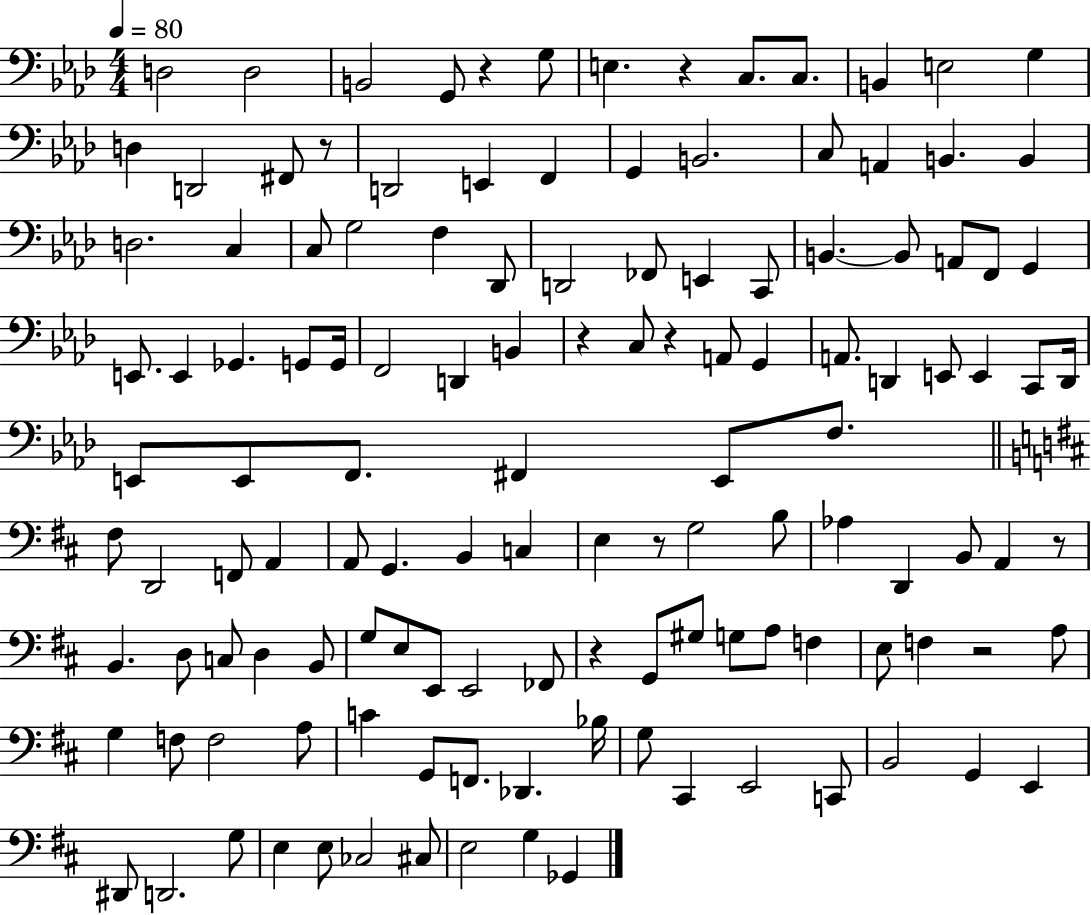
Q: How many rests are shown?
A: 9